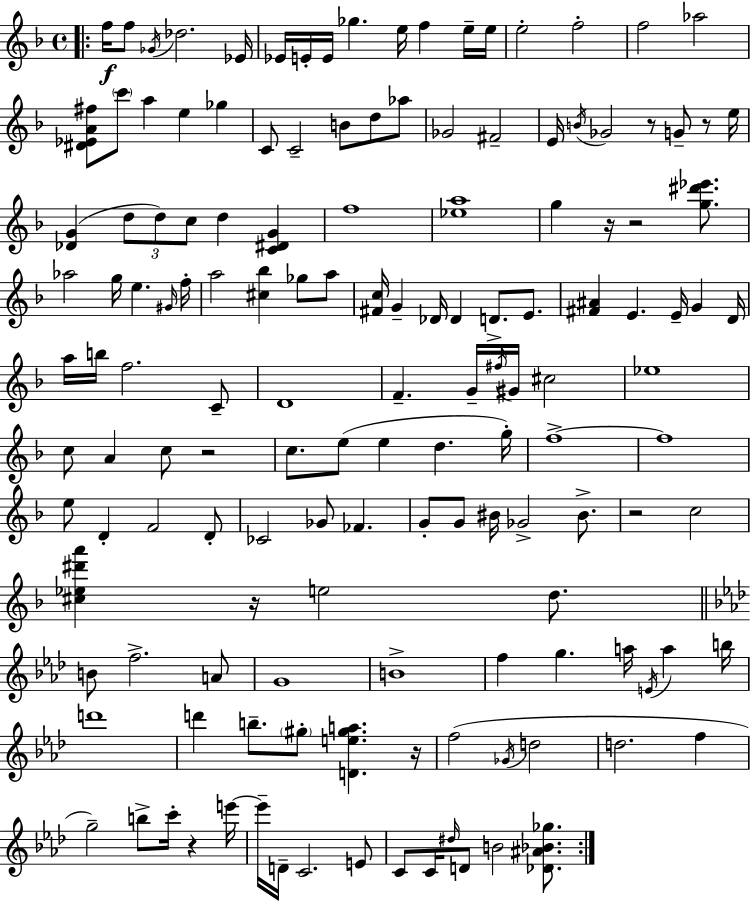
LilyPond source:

{
  \clef treble
  \time 4/4
  \defaultTimeSignature
  \key f \major
  \repeat volta 2 { \bar ".|:" f''16\f f''8 \acciaccatura { ges'16 } des''2. ees'16 | ees'16 e'16-. e'16 ges''4. e''16 f''4 e''16-- e''16 | e''2-. f''2-. | f''2 aes''2 | \break <dis' ees' a' fis''>8 \parenthesize c'''8 a''4 e''4 ges''4 | c'8 c'2-- b'8 d''8 aes''8 | ges'2 fis'2-- | e'16 \acciaccatura { b'16 } ges'2 r8 g'8-- r8 e''16 | \break <des' g'>4( \tuplet 3/2 { d''8 d''8) c''8 } d''4 <c' dis' g'>4 | f''1 | <ees'' a''>1 | g''4 r16 r2 <g'' dis''' ees'''>8. | \break aes''2 g''16 e''4. \grace { gis'16 } f''16-. | a''2 <cis'' bes''>4 ges''8 a''8 | <fis' c''>16 g'4-- des'16 des'4 d'8.-> e'8. | <fis' ais'>4 e'4. e'16-- g'4 d'16 | \break a''16 b''16 f''2. c'8-- | d'1 | f'4.-- g'16-- \acciaccatura { fis''16 } gis'16 cis''2 | ees''1 | \break c''8 a'4 c''8 r2 | c''8. e''8( e''4 d''4. g''16-.) | f''1->~ | f''1 | \break e''8 d'4-. f'2 d'8-. | ces'2 ges'8 fes'4. | g'8-. g'8 bis'16 ges'2-> bis'8.-> | r2 c''2 | \break <cis'' ees'' dis''' a'''>4 r16 e''2 d''8. | \bar "||" \break \key aes \major b'8 f''2.-> a'8 | g'1 | b'1-> | f''4 g''4. a''16 \acciaccatura { e'16 } a''4 b''16 | \break d'''1 | d'''4 b''8.-- \parenthesize gis''8-. <d' e'' gis'' a''>4. r16 | f''2( \acciaccatura { ges'16 } d''2 | d''2. f''4 | \break g''2--) b''8-> c'''16-. r4 e'''16~ | e'''16-- d'16-- c'2. e'8 | c'8 c'16 \grace { dis''16 } d'8 b'2 <des' ais' bes' ges''>8. | }
}